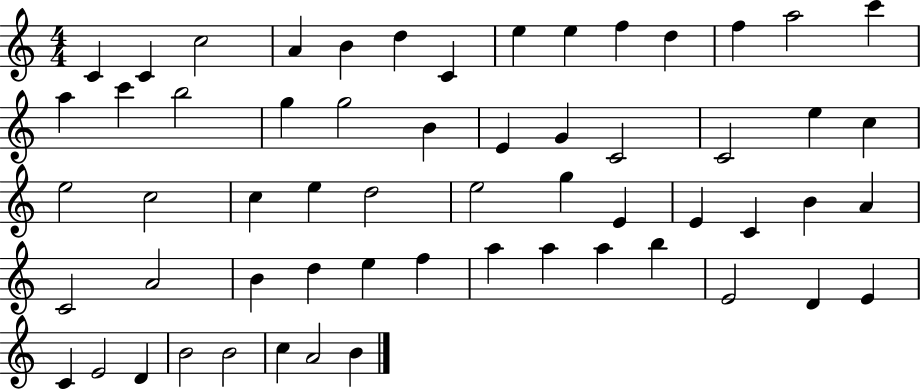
X:1
T:
M:4/4
L:1/8
K:C
C2 C2 c4 | A2 B2 d2 C2 | e2 e2 f2 d2 | f2 a4 c'2 |
a2 c'2 b4 | g2 g4 B2 | E2 G2 C4 | C4 e2 c2 |
e4 c4 | c2 e2 d4 | e4 g2 E2 | E2 C2 B2 A2 |
C4 A4 | B2 d2 e2 f2 | a2 a2 a2 b2 | E4 D2 E2 |
C2 E4 D2 | B4 B4 | c2 A4 B2 |]